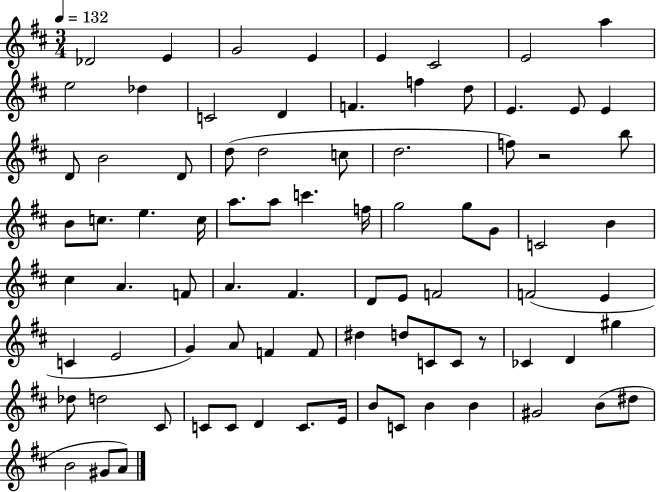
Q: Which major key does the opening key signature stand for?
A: D major